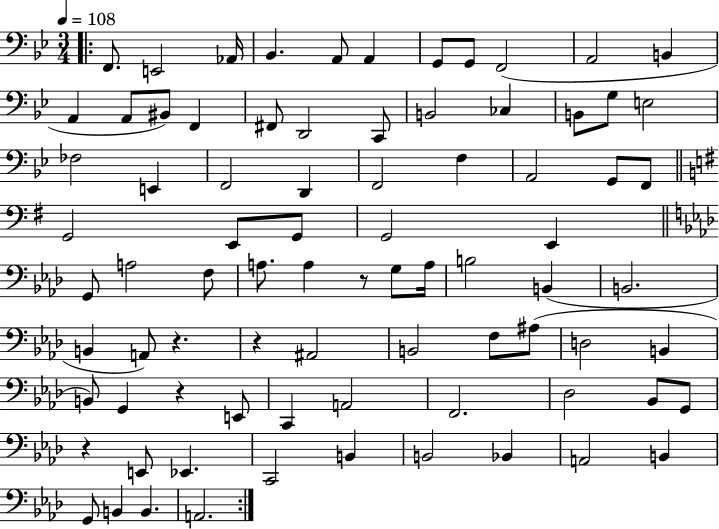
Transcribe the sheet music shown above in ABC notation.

X:1
T:
M:3/4
L:1/8
Q:1/4=108
K:Bb clef=bass
|: F,,3/2 =E,,4 _A,,/2 | B,,3 A,, A,,2 | G,, G,, (F,,4 | A,,4 =B,,2 |
A,,2 A,, ^B,,) F,,2 | ^F,, D,,4 C,, | =B,,4 _C,2 | =B,, G, =E,4 |
_F,4 =E,,2 | F,,4 D,,2 | F,,4 F,2 | A,,4 G,, F,, ||
K:G clef=bass
G,,4 E,, G,, | G,,4 E,,2 ||
K:Ab clef=bass
G,, =A,4 F, | =A,3/2 =A,2 z G, =A,/2 | =B,4 (=B,,2 | =B,,6 |
=B,,2 =A,,) z3 | z2 ^A,,4 | =B,,4 F, (^A, | =D,4 =B,,2 |
=B,,) G,,2 z2 =E,, | C,,2 =A,,4 | F,,6 | D,4 B,, G,, |
z2 =E,, _E,,3 | C,,4 =B,,2 | =B,,4 _B,,2 | =A,,4 =B,,2 |
G,, =B,,2 =B,,3 | =A,,6 :|